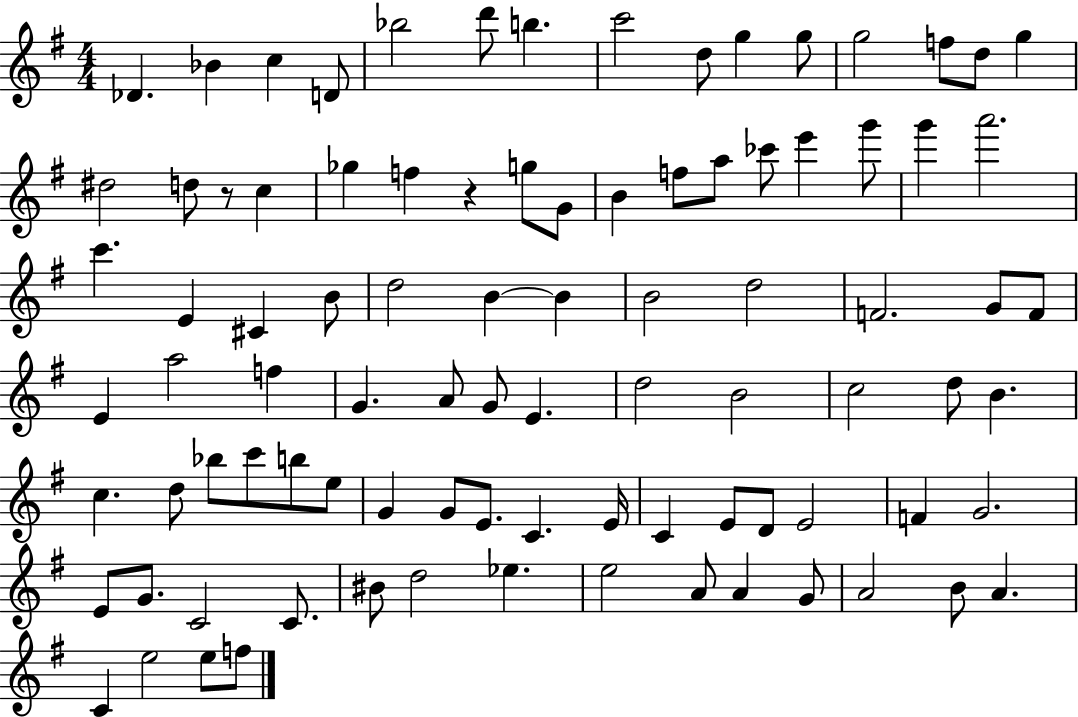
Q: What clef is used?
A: treble